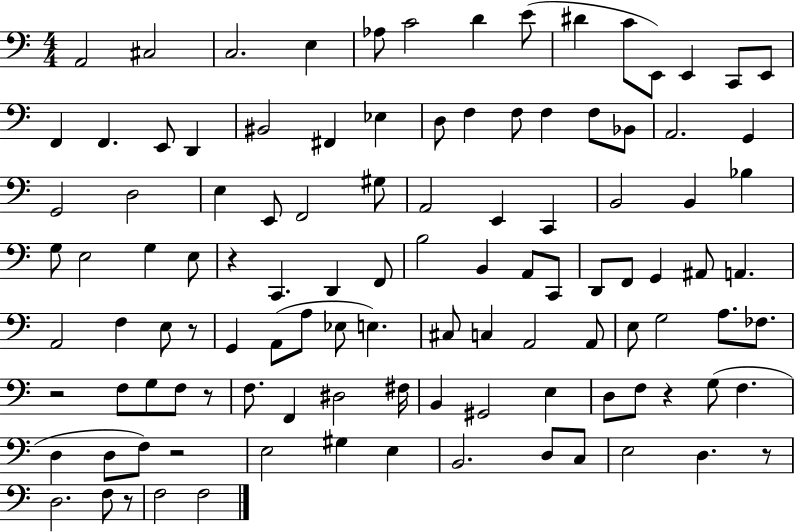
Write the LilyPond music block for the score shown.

{
  \clef bass
  \numericTimeSignature
  \time 4/4
  \key c \major
  a,2 cis2 | c2. e4 | aes8 c'2 d'4 e'8( | dis'4 c'8 e,8) e,4 c,8 e,8 | \break f,4 f,4. e,8 d,4 | bis,2 fis,4 ees4 | d8 f4 f8 f4 f8 bes,8 | a,2. g,4 | \break g,2 d2 | e4 e,8 f,2 gis8 | a,2 e,4 c,4 | b,2 b,4 bes4 | \break g8 e2 g4 e8 | r4 c,4. d,4 f,8 | b2 b,4 a,8 c,8 | d,8 f,8 g,4 ais,8 a,4. | \break a,2 f4 e8 r8 | g,4 a,8( a8 ees8 e4.) | cis8 c4 a,2 a,8 | e8 g2 a8. fes8. | \break r2 f8 g8 f8 r8 | f8. f,4 dis2 fis16 | b,4 gis,2 e4 | d8 f8 r4 g8( f4. | \break d4 d8 f8) r2 | e2 gis4 e4 | b,2. d8 c8 | e2 d4. r8 | \break d2. f8 r8 | f2 f2 | \bar "|."
}